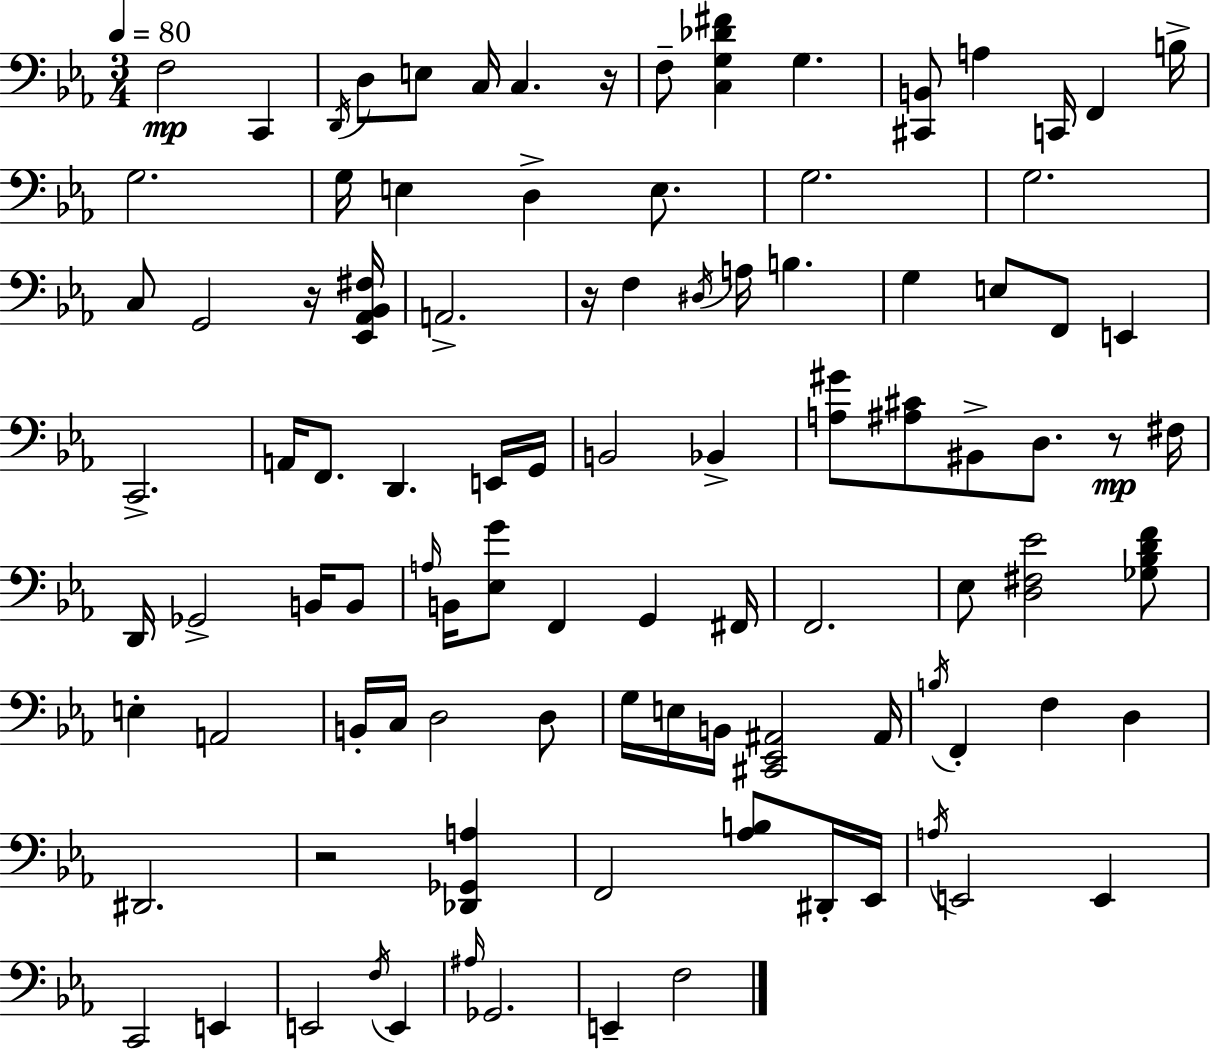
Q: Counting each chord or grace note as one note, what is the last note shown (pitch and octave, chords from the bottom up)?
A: F3